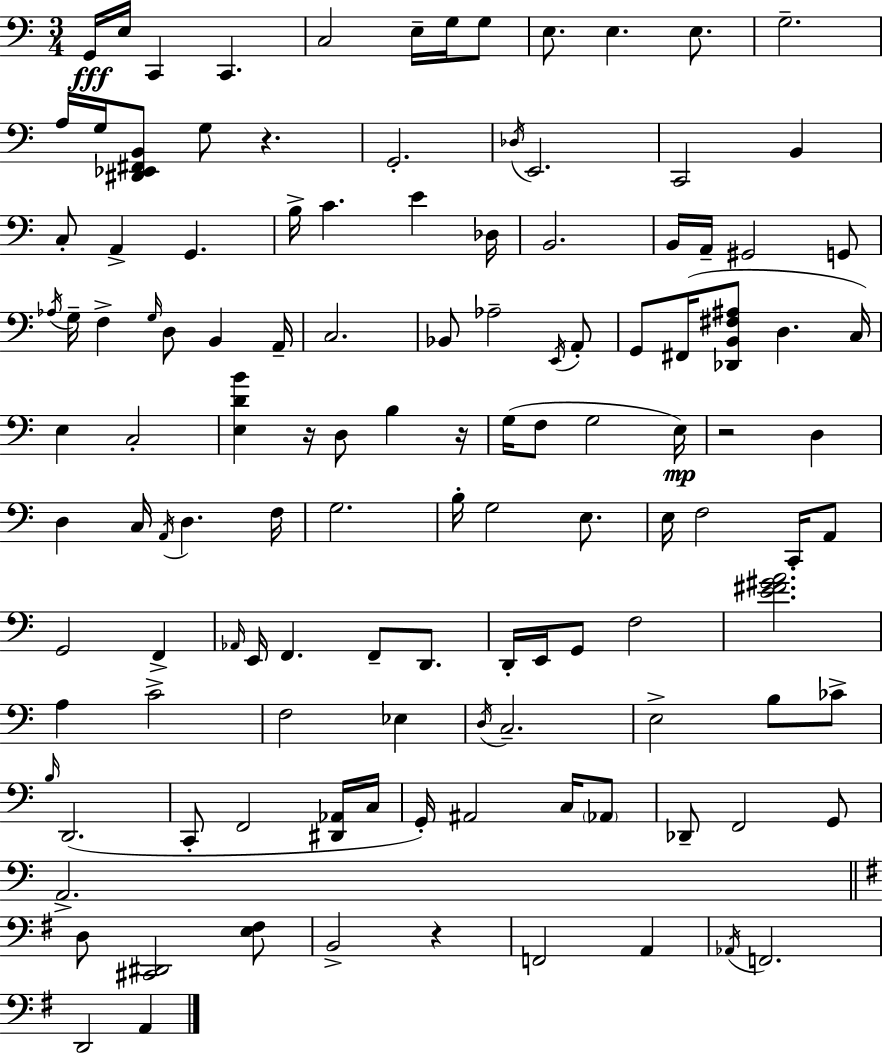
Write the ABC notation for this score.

X:1
T:
M:3/4
L:1/8
K:Am clef=bass
!fff!G,,/2 E,/2 C,,2 C,,3 | C,4 !tenuto!E,/2 G,/2 G, | E,3/2 E,3 E,3/2 | !tenuto!G,6 |
A,/2 G,/2 [^D,,_E,,^F,,B,,] G, z3 | .G,,6 | {/_D,/2} E,,6 | C,,4 B,,2 |
.C, !accent!A,,2 G,,3 | !accent!B,/2 C3 E2 _D,/2 | B,,6 | B,,/2 !tenuto!A,,/2 ^G,,4 =G,, |
{/_A,/2} !tenuto!G,/2 !accent!F,2 {G,/2} D, B,,2 !tenuto!=A,,/2 | C,6 | _B,, !tenuto!_A,4 {/E,,/2} .=A,, | G,, (^F,,/2 [_D,,B,,^F,^A,] =D,3 C,/2) |
E,2 .C,4 | [E,DB]2 z/2 D, B,2 z/2 | (G,/2 F, G,4 !mp!E,/2) | z4 D,2 |
D,2 C,/2 {/A,,/2} D,3 F,/2 | G,6 | .B,/2 G,4 E,3/2 | E,/2 F,4 C,,/2 A,, |
G,,4 !accent!F,,2 | {_A,,/2} E,,/2 F,,3 !tenuto!F,, D,,3/2 | .D,,/2 E,,/2 G,, F,4 | [E^F^GA]6 |
A,2 !accent!C4 | F,4 _E,2 | {/D,/2} !tenuto!C,6 | !accent!E,4 B, !accent!_C |
{B,/2} (D,,6 | .C,, F,,4 [^D,,_A,,]/2 C,/2 | .G,,/2) ^A,,4 C,/2 _A,, | !tenuto!_D,, F,,4 G,, |
!accent!A,,6 ||
K:Em clef=bass
D, [^C,,^D,,]4 [E,F,] | !accent!B,,4 z2 | =F,,4 A,,2 | {/_A,,/2} =F,,6 |
D,,4 A,,2 |]